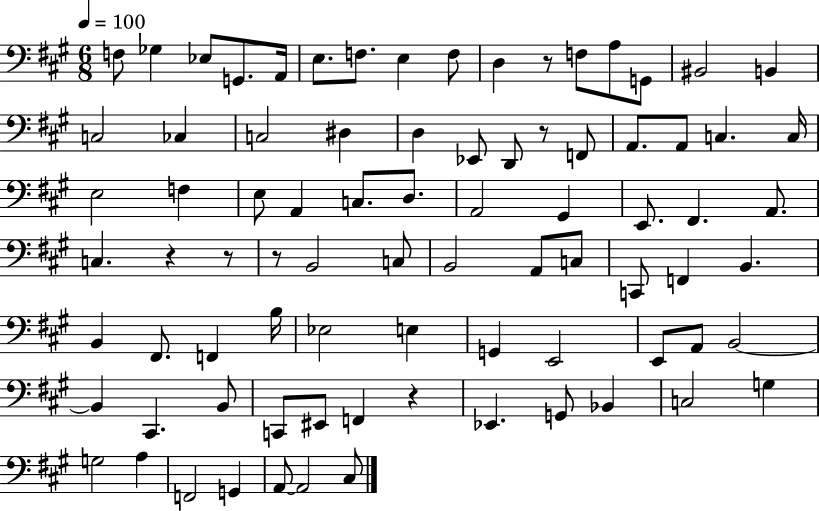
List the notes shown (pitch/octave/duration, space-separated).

F3/e Gb3/q Eb3/e G2/e. A2/s E3/e. F3/e. E3/q F3/e D3/q R/e F3/e A3/e G2/e B#2/h B2/q C3/h Cb3/q C3/h D#3/q D3/q Eb2/e D2/e R/e F2/e A2/e. A2/e C3/q. C3/s E3/h F3/q E3/e A2/q C3/e. D3/e. A2/h G#2/q E2/e. F#2/q. A2/e. C3/q. R/q R/e R/e B2/h C3/e B2/h A2/e C3/e C2/e F2/q B2/q. B2/q F#2/e. F2/q B3/s Eb3/h E3/q G2/q E2/h E2/e A2/e B2/h B2/q C#2/q. B2/e C2/e E#2/e F2/q R/q Eb2/q. G2/e Bb2/q C3/h G3/q G3/h A3/q F2/h G2/q A2/e A2/h C#3/e